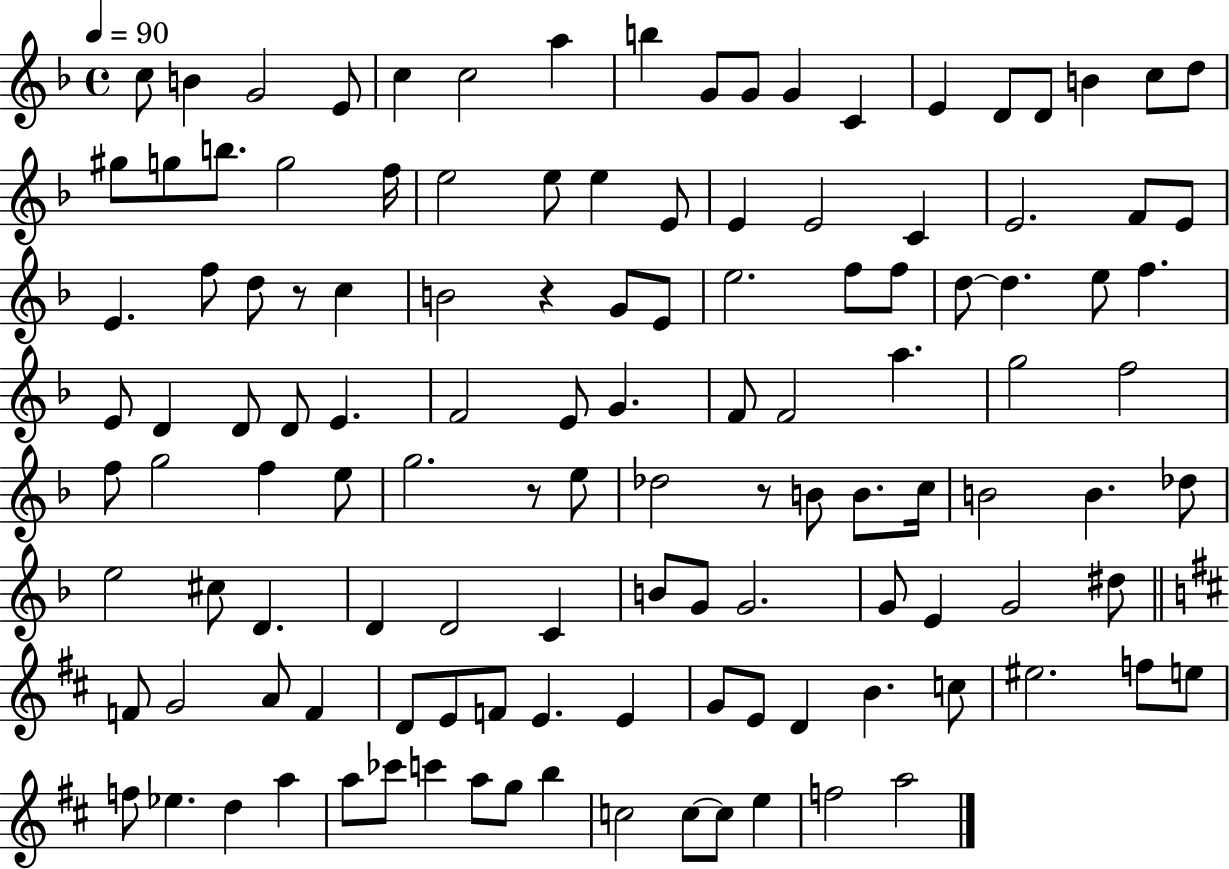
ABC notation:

X:1
T:
M:C
L:1/8
Q:1/4=90
K:F
c =B2 G4 E | c2 c4 a2 | =b2 G G G2 C2 | E2 D D =B2 c d |
^g =g =b3/2 =g4 f/2 | e4 e e2 E | E2 E4 C2 | E6 F E |
E3 f d z c2 | =B4 z2 G E | e6 f f | d- d3 e f3 |
E D2 D D E3 | F4 E G3 | F F4 a3 | g4 f4 |
f g4 f2 e | g6 z e | _d4 z =B =B3/2 c/2 | =B4 =B3 _d |
e4 ^c D3 | D2 D4 C2 | =B G G6 | G E2 G4 ^d ||
K:D
=F G4 A =F2 | D E =F E3 E2 | G E D2 B3 =c | ^e6 =f =e |
=f _e3 d2 a2 | a _c' =c'2 a g b2 | =c4 =c- =c e2 | =f4 a4 |]